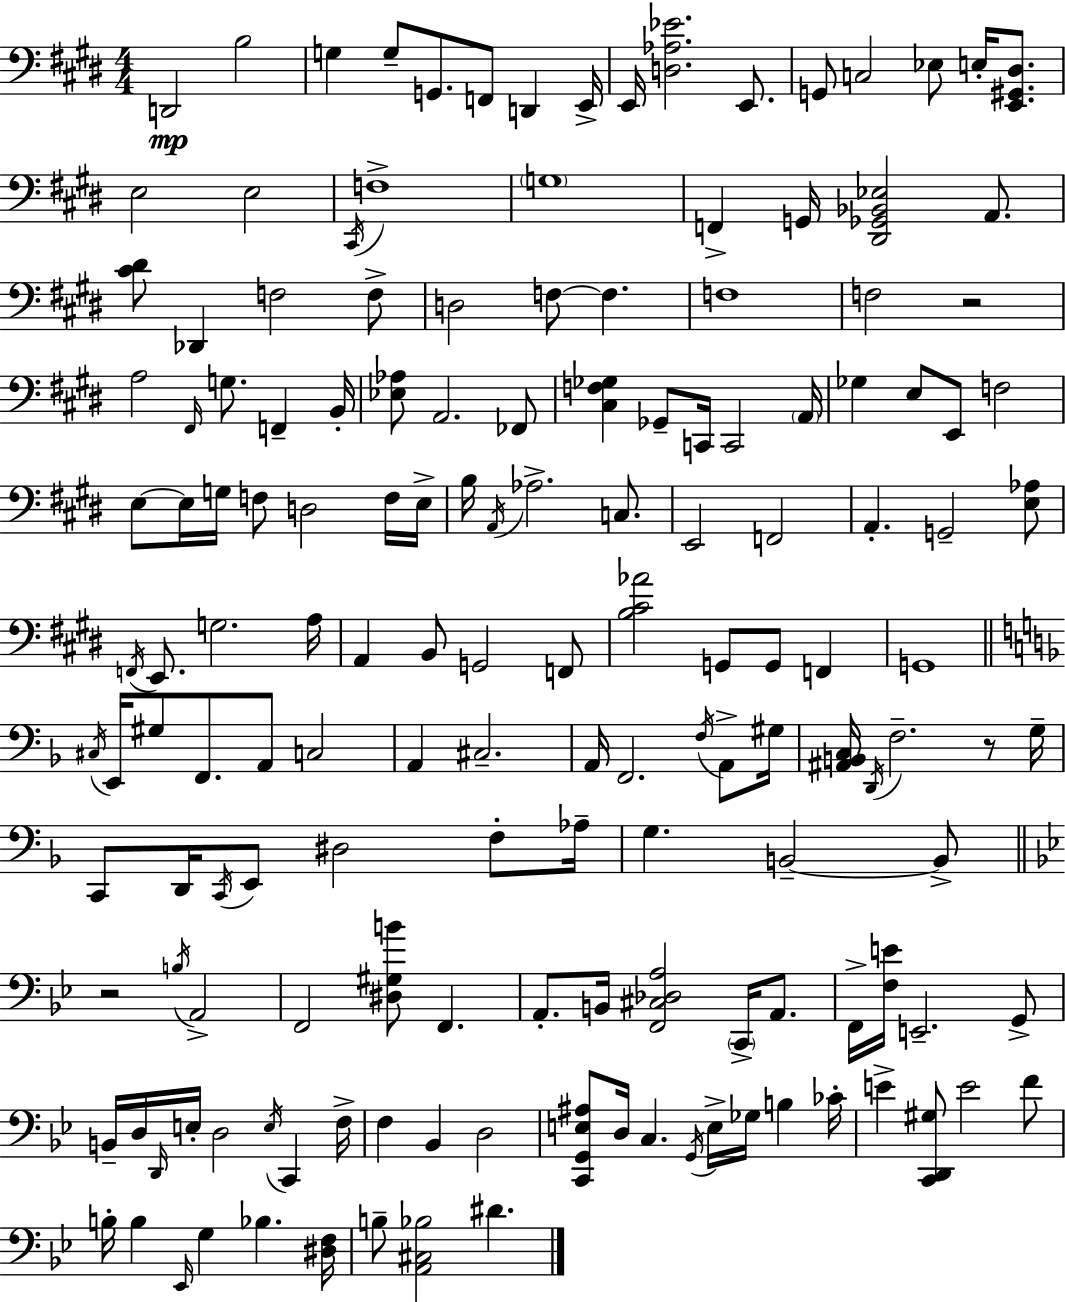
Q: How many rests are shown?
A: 3